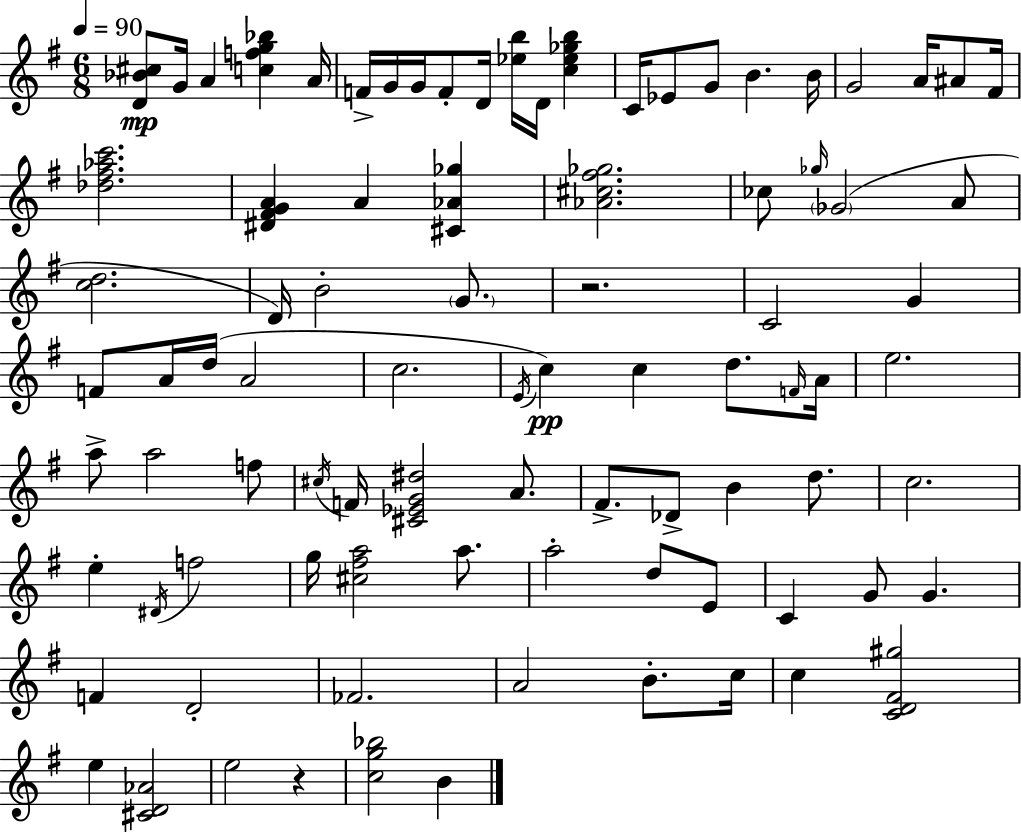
{
  \clef treble
  \numericTimeSignature
  \time 6/8
  \key e \minor
  \tempo 4 = 90
  <d' bes' cis''>8\mp g'16 a'4 <c'' f'' g'' bes''>4 a'16 | f'16-> g'16 g'16 f'8-. d'16 <ees'' b''>16 d'16 <c'' ees'' ges'' b''>4 | c'16 ees'8 g'8 b'4. b'16 | g'2 a'16 ais'8 fis'16 | \break <des'' fis'' aes'' c'''>2. | <dis' fis' g' a'>4 a'4 <cis' aes' ges''>4 | <aes' cis'' fis'' ges''>2. | ces''8 \grace { ges''16 }( \parenthesize ges'2 a'8 | \break <c'' d''>2. | d'16) b'2-. \parenthesize g'8. | r2. | c'2 g'4 | \break f'8 a'16 d''16( a'2 | c''2. | \acciaccatura { e'16 } c''4\pp) c''4 d''8. \grace { f'16 } a'16 | e''2. | \break a''8-> a''2 f''8 | \acciaccatura { cis''16 } f'16 <cis' ees' g' dis''>2 a'8. | fis'8.-> des'8-> b'4 d''8. | c''2. | \break e''4-. \acciaccatura { dis'16 } f''2 | g''16 <cis'' fis'' a''>2 a''8. | a''2-. d''8 e'8 | c'4 g'8 g'4. | \break f'4 d'2-. | fes'2. | a'2 b'8.-. c''16 | c''4 <c' d' fis' gis''>2 | \break e''4 <cis' d' aes'>2 | e''2 r4 | <c'' g'' bes''>2 b'4 | \bar "|."
}